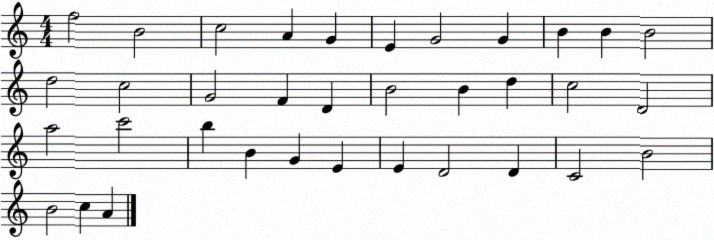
X:1
T:
M:4/4
L:1/8
K:C
f4 B4 | c4 A2 G2 | E2 G4 G2 | B2 B2 B4 |
d4 c4 | G4 F2 D2 | B4 B2 d2 | c4 D4 |
a4 c'4 | b2 B2 G2 E2 | E2 D4 D2 | C4 B4 |
B4 c2 A2 |]